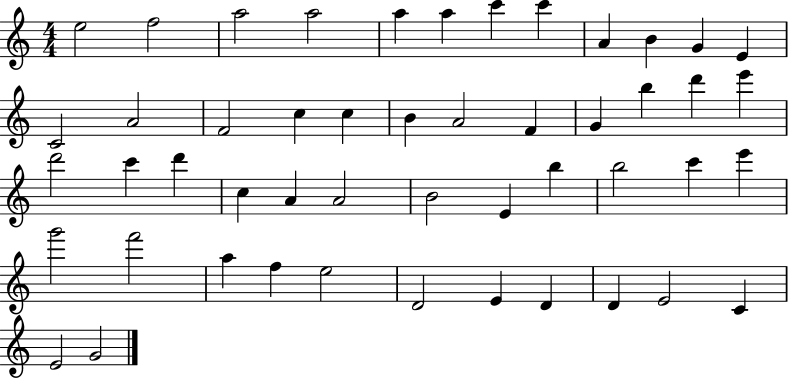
X:1
T:
M:4/4
L:1/8
K:C
e4 f4 | a4 a4 | a2 a2 c'2 c'2 | A2 B2 G2 E2 |
C4 A4 | F4 c2 c2 | B2 A4 F2 | G2 b2 d'2 e'2 |
d'4 c'2 d'2 | c2 A2 A4 | B4 E2 b2 | b4 c'2 e'2 |
g'4 f'4 | a2 f2 e4 | D4 E2 D2 | D2 E4 C2 |
E4 G4 |]